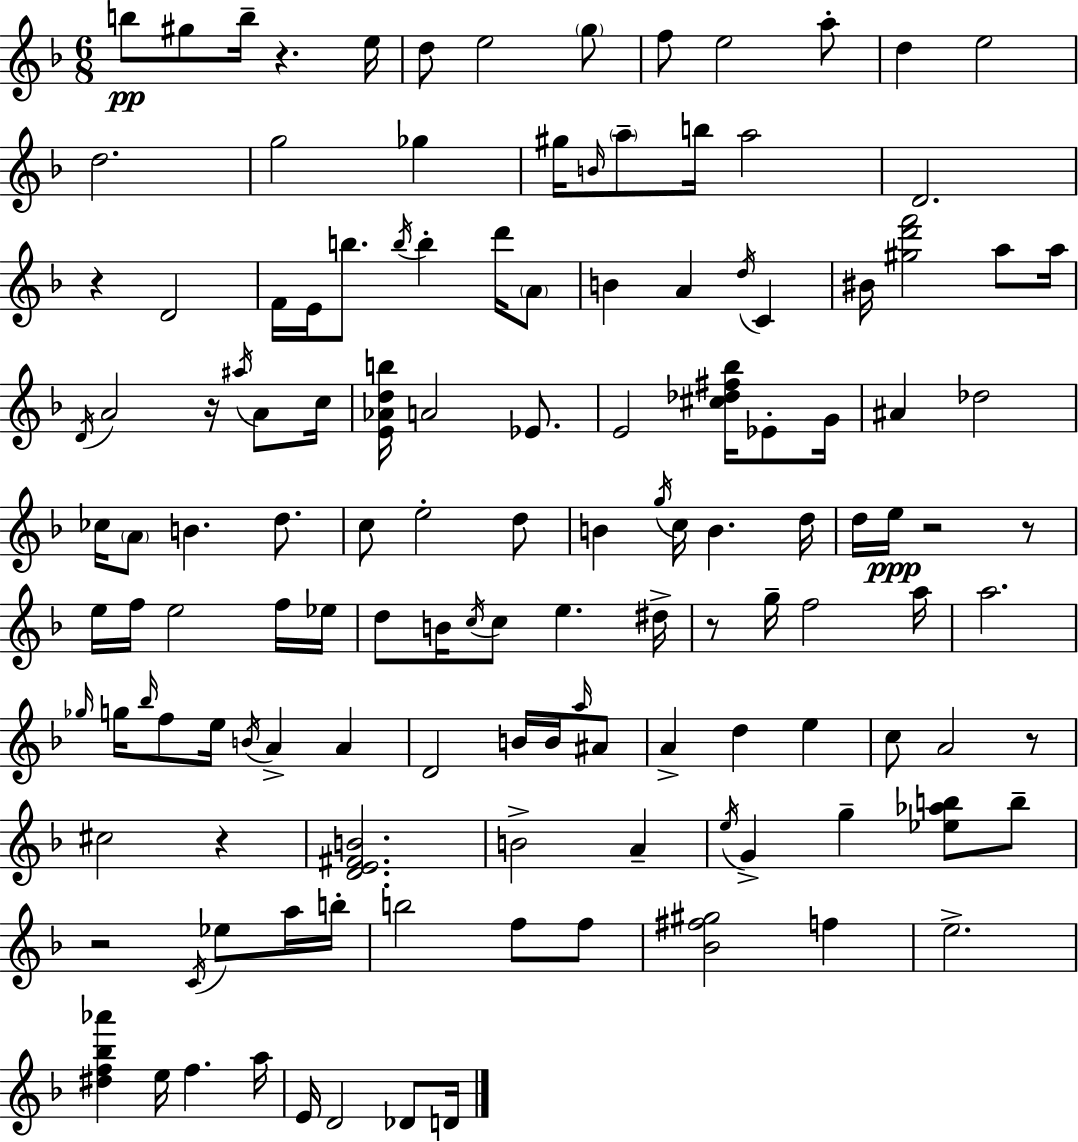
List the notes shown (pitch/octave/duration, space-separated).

B5/e G#5/e B5/s R/q. E5/s D5/e E5/h G5/e F5/e E5/h A5/e D5/q E5/h D5/h. G5/h Gb5/q G#5/s {B4/s} A5/e B5/s A5/h D4/h. R/q D4/h F4/s E4/s B5/e. {B5/s} B5/q D6/s A4/e B4/q A4/q {D5/s} C4/q B#4/s [G#5,D6,F6]/h A5/e A5/s {D4/s} A4/h R/s {A#5/s} A4/e C5/s [E4,Ab4,D5,B5]/s A4/h Eb4/e. E4/h [C#5,Db5,F#5,Bb5]/s Eb4/e G4/s A#4/q Db5/h Cb5/s A4/e B4/q. D5/e. C5/e E5/h D5/e B4/q {G5/s} C5/s B4/q. D5/s D5/s E5/s R/h R/e E5/s F5/s E5/h F5/s Eb5/s D5/e B4/s {C5/s} C5/e E5/q. D#5/s R/e G5/s F5/h A5/s A5/h. {Gb5/s} G5/s {Bb5/s} F5/e E5/s {B4/s} A4/q A4/q D4/h B4/s B4/s {A5/s} A#4/e A4/q D5/q E5/q C5/e A4/h R/e C#5/h R/q [D4,E4,F#4,B4]/h. B4/h A4/q {E5/s} G4/q G5/q [Eb5,Ab5,B5]/e B5/e R/h {C4/s} Eb5/e A5/s B5/s B5/h F5/e F5/e [Bb4,F#5,G#5]/h F5/q E5/h. [D#5,F5,Bb5,Ab6]/q E5/s F5/q. A5/s E4/s D4/h Db4/e D4/s